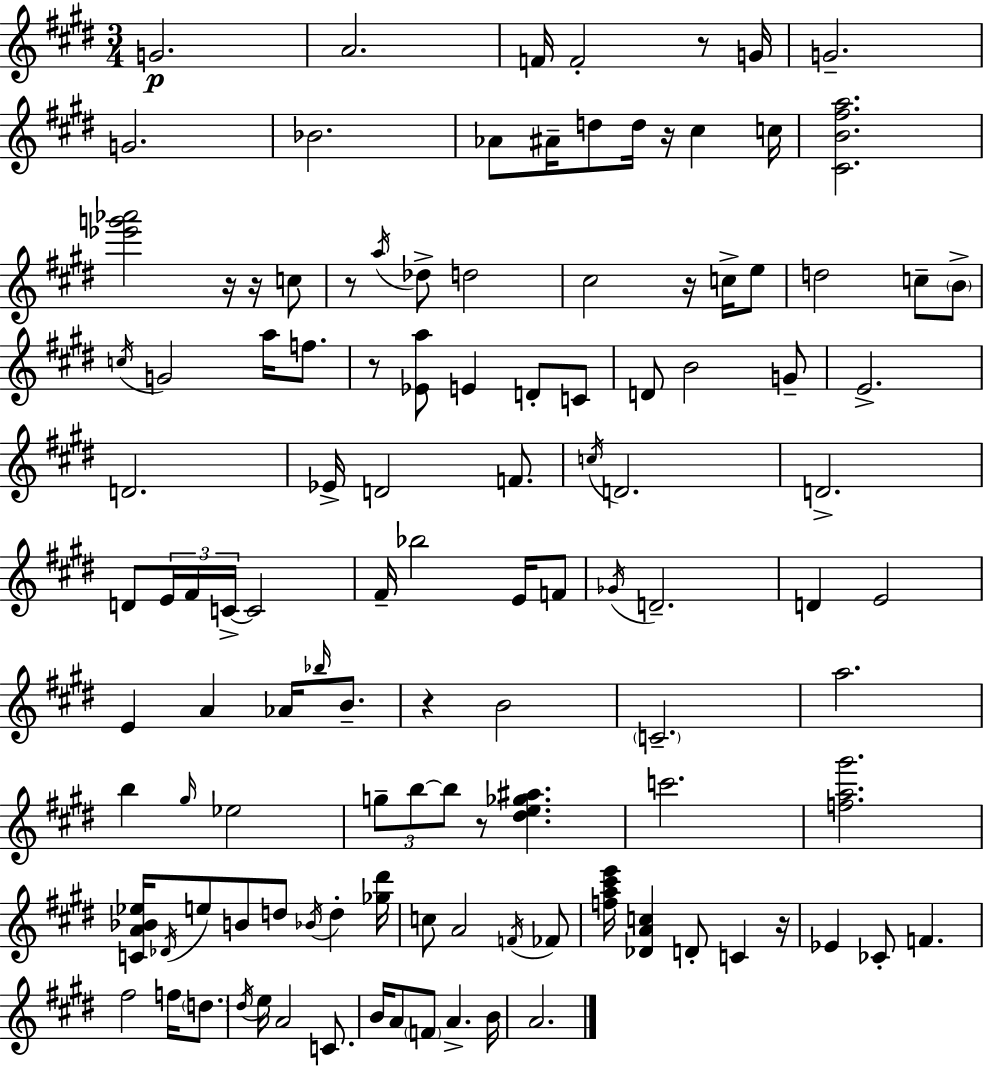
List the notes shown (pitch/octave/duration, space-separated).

G4/h. A4/h. F4/s F4/h R/e G4/s G4/h. G4/h. Bb4/h. Ab4/e A#4/s D5/e D5/s R/s C#5/q C5/s [C#4,B4,F#5,A5]/h. [Eb6,G6,Ab6]/h R/s R/s C5/e R/e {A5/s} Db5/e D5/h C#5/h R/s C5/s E5/e D5/h C5/e B4/e {C5/s} G4/h A5/s F5/e. R/e [Eb4,A5]/e E4/q D4/e C4/e D4/e B4/h G4/e E4/h. D4/h. Eb4/s D4/h F4/e. {C5/s} D4/h. D4/h. D4/e 3(E4/s F#4/s C4/s) C4/h F#4/s Bb5/h E4/s F4/e {Gb4/s} D4/h. D4/q E4/h E4/q A4/q Ab4/s {Bb5/s} B4/e. R/q B4/h C4/h. A5/h. B5/q {G#5/s} Eb5/h 3(G5/e B5/e B5/e) R/e [D#5,E5,Gb5,A#5]/q. C6/h. [F5,A5,G#6]/h. [C4,A4,Bb4,Eb5]/s {Db4/s} E5/e B4/e D5/e {Bb4/s} D5/q [Gb5,D#6]/s C5/e A4/h {F4/s} Fb4/e [F5,A5,C#6,E6]/s [Db4,A4,C5]/q D4/e C4/q R/s Eb4/q Cb4/e F4/q. F#5/h F5/s D5/e. {D#5/s} E5/s A4/h C4/e. B4/s A4/e F4/e A4/q. B4/s A4/h.